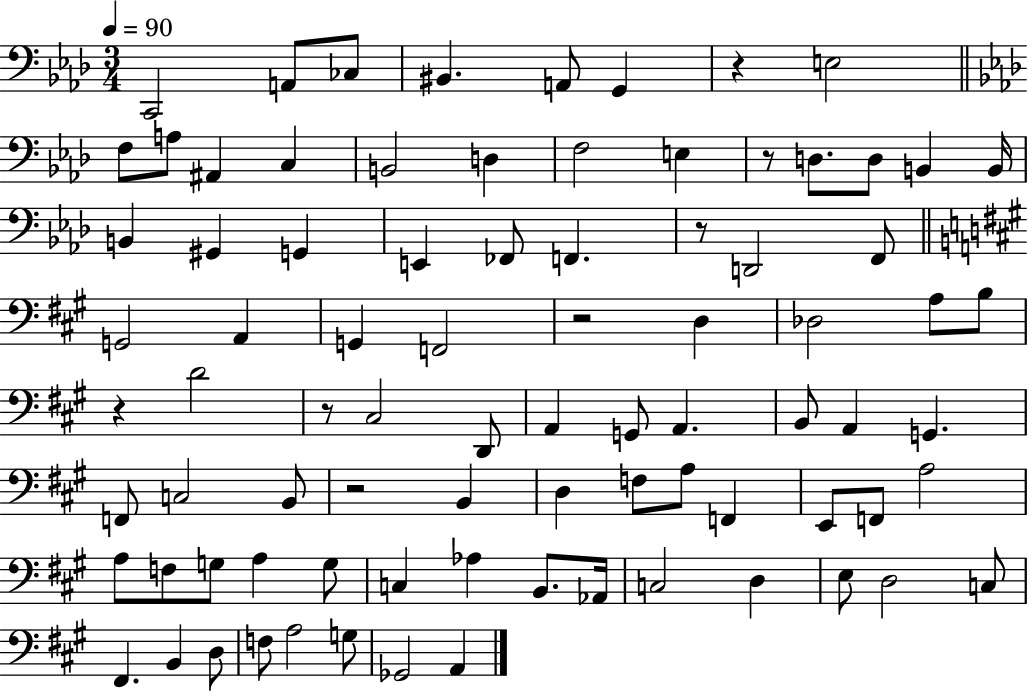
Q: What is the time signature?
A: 3/4